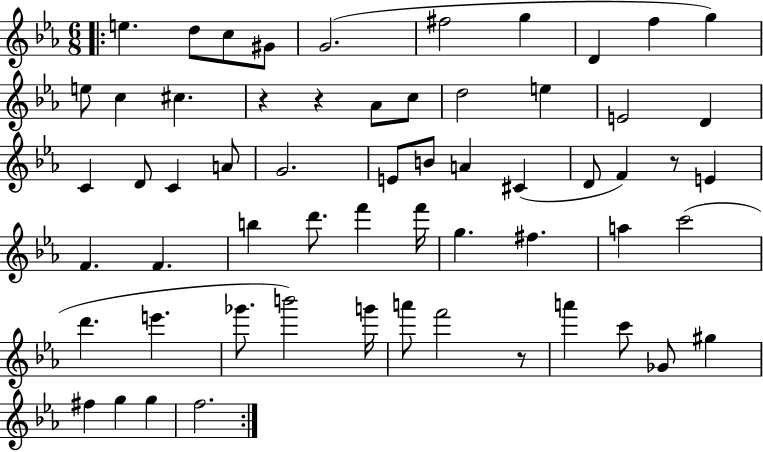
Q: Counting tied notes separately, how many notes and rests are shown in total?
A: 60